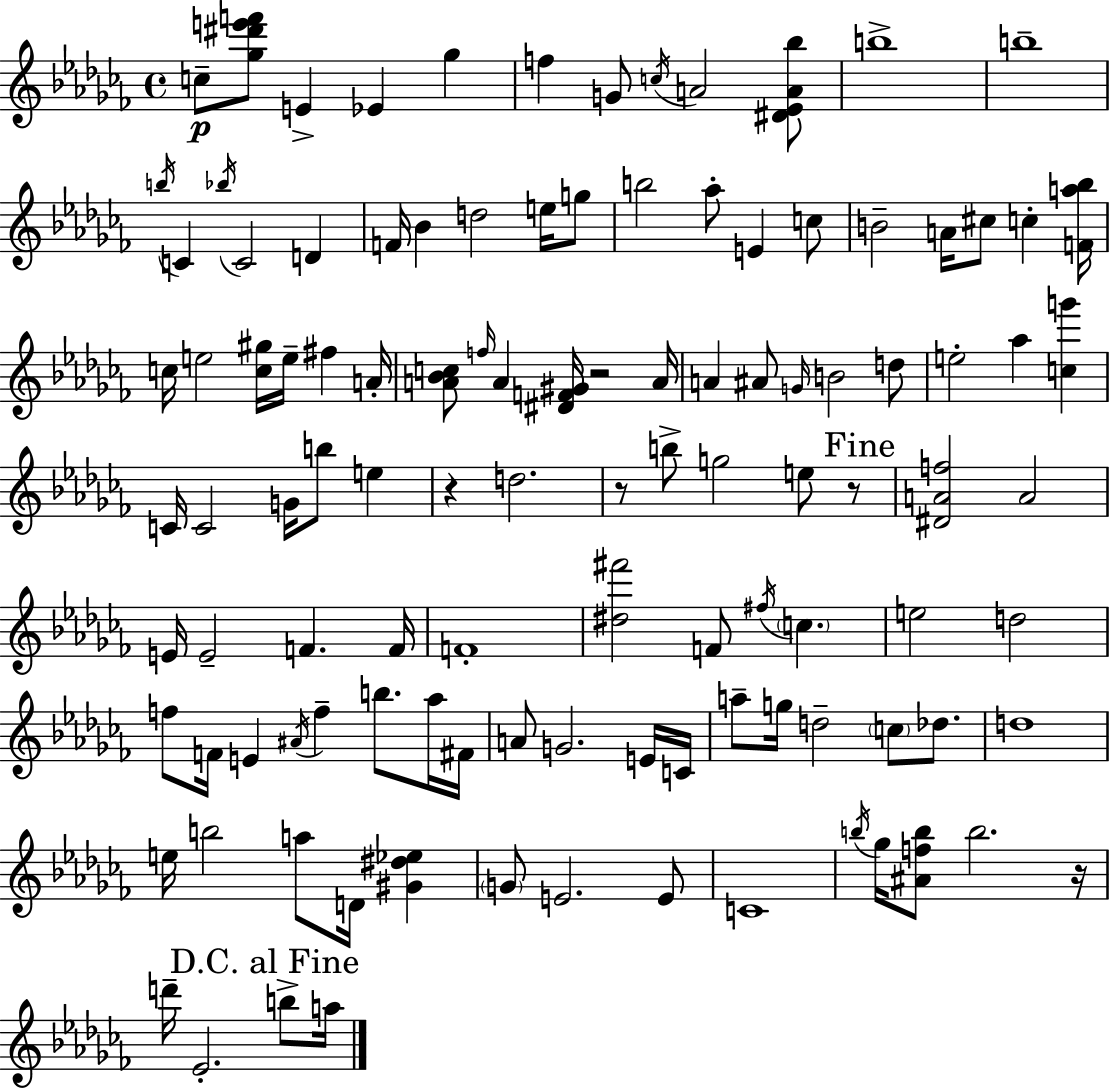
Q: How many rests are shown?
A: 5